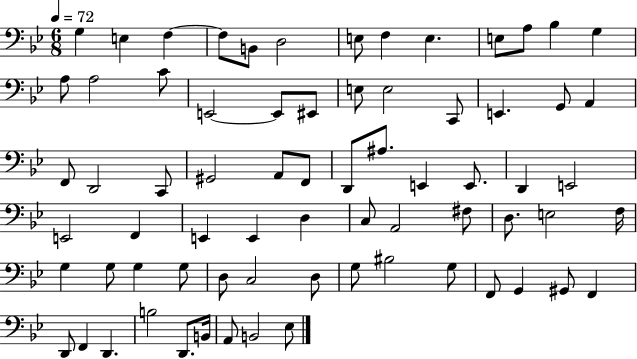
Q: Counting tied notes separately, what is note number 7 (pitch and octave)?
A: E3